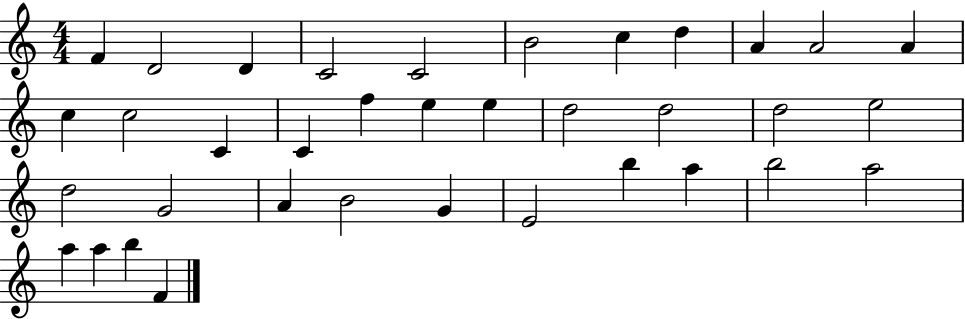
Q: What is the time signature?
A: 4/4